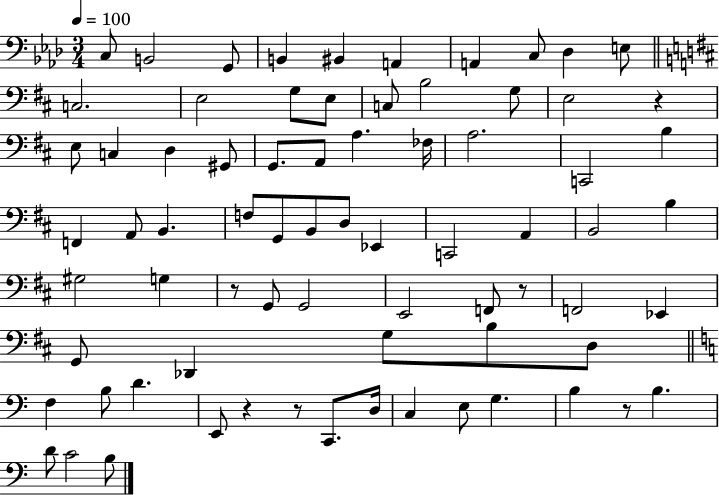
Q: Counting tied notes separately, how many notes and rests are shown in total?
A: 74